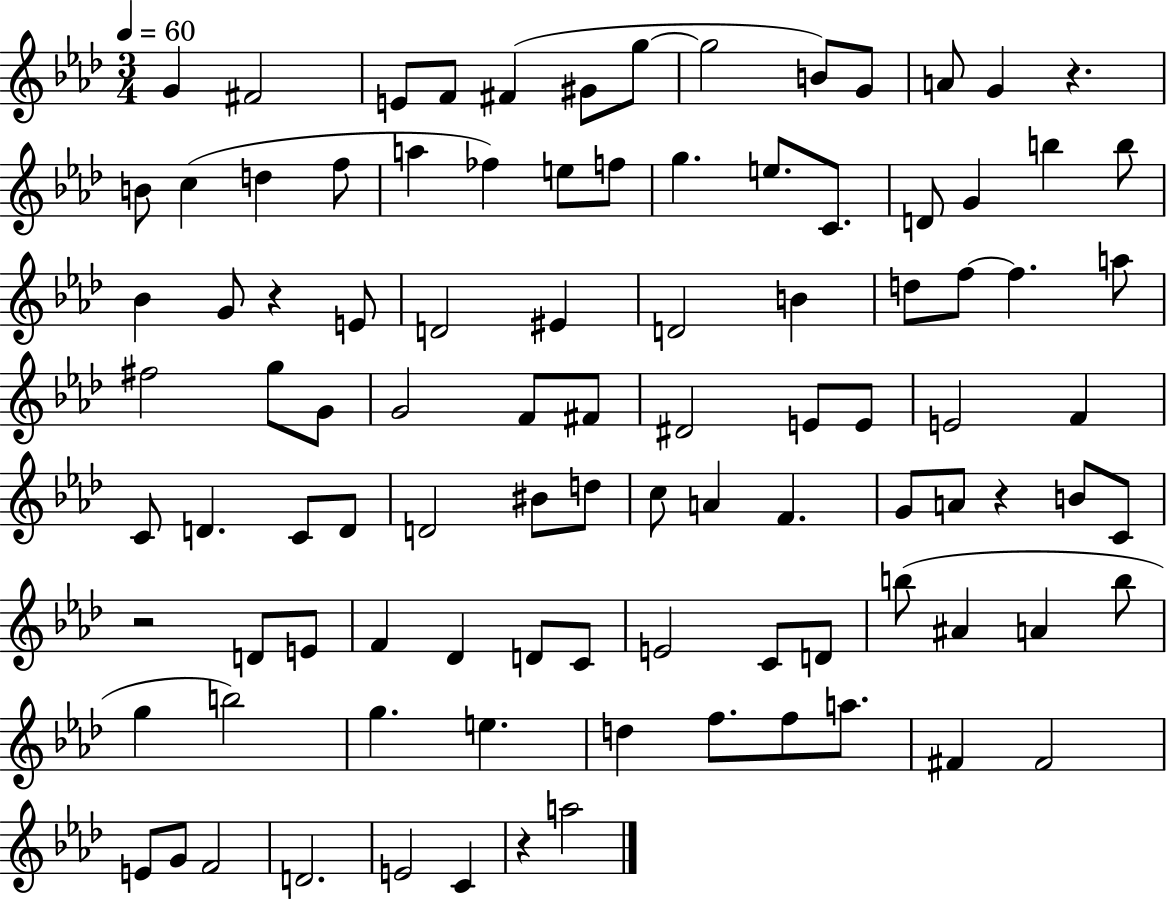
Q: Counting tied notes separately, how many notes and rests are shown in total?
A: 98